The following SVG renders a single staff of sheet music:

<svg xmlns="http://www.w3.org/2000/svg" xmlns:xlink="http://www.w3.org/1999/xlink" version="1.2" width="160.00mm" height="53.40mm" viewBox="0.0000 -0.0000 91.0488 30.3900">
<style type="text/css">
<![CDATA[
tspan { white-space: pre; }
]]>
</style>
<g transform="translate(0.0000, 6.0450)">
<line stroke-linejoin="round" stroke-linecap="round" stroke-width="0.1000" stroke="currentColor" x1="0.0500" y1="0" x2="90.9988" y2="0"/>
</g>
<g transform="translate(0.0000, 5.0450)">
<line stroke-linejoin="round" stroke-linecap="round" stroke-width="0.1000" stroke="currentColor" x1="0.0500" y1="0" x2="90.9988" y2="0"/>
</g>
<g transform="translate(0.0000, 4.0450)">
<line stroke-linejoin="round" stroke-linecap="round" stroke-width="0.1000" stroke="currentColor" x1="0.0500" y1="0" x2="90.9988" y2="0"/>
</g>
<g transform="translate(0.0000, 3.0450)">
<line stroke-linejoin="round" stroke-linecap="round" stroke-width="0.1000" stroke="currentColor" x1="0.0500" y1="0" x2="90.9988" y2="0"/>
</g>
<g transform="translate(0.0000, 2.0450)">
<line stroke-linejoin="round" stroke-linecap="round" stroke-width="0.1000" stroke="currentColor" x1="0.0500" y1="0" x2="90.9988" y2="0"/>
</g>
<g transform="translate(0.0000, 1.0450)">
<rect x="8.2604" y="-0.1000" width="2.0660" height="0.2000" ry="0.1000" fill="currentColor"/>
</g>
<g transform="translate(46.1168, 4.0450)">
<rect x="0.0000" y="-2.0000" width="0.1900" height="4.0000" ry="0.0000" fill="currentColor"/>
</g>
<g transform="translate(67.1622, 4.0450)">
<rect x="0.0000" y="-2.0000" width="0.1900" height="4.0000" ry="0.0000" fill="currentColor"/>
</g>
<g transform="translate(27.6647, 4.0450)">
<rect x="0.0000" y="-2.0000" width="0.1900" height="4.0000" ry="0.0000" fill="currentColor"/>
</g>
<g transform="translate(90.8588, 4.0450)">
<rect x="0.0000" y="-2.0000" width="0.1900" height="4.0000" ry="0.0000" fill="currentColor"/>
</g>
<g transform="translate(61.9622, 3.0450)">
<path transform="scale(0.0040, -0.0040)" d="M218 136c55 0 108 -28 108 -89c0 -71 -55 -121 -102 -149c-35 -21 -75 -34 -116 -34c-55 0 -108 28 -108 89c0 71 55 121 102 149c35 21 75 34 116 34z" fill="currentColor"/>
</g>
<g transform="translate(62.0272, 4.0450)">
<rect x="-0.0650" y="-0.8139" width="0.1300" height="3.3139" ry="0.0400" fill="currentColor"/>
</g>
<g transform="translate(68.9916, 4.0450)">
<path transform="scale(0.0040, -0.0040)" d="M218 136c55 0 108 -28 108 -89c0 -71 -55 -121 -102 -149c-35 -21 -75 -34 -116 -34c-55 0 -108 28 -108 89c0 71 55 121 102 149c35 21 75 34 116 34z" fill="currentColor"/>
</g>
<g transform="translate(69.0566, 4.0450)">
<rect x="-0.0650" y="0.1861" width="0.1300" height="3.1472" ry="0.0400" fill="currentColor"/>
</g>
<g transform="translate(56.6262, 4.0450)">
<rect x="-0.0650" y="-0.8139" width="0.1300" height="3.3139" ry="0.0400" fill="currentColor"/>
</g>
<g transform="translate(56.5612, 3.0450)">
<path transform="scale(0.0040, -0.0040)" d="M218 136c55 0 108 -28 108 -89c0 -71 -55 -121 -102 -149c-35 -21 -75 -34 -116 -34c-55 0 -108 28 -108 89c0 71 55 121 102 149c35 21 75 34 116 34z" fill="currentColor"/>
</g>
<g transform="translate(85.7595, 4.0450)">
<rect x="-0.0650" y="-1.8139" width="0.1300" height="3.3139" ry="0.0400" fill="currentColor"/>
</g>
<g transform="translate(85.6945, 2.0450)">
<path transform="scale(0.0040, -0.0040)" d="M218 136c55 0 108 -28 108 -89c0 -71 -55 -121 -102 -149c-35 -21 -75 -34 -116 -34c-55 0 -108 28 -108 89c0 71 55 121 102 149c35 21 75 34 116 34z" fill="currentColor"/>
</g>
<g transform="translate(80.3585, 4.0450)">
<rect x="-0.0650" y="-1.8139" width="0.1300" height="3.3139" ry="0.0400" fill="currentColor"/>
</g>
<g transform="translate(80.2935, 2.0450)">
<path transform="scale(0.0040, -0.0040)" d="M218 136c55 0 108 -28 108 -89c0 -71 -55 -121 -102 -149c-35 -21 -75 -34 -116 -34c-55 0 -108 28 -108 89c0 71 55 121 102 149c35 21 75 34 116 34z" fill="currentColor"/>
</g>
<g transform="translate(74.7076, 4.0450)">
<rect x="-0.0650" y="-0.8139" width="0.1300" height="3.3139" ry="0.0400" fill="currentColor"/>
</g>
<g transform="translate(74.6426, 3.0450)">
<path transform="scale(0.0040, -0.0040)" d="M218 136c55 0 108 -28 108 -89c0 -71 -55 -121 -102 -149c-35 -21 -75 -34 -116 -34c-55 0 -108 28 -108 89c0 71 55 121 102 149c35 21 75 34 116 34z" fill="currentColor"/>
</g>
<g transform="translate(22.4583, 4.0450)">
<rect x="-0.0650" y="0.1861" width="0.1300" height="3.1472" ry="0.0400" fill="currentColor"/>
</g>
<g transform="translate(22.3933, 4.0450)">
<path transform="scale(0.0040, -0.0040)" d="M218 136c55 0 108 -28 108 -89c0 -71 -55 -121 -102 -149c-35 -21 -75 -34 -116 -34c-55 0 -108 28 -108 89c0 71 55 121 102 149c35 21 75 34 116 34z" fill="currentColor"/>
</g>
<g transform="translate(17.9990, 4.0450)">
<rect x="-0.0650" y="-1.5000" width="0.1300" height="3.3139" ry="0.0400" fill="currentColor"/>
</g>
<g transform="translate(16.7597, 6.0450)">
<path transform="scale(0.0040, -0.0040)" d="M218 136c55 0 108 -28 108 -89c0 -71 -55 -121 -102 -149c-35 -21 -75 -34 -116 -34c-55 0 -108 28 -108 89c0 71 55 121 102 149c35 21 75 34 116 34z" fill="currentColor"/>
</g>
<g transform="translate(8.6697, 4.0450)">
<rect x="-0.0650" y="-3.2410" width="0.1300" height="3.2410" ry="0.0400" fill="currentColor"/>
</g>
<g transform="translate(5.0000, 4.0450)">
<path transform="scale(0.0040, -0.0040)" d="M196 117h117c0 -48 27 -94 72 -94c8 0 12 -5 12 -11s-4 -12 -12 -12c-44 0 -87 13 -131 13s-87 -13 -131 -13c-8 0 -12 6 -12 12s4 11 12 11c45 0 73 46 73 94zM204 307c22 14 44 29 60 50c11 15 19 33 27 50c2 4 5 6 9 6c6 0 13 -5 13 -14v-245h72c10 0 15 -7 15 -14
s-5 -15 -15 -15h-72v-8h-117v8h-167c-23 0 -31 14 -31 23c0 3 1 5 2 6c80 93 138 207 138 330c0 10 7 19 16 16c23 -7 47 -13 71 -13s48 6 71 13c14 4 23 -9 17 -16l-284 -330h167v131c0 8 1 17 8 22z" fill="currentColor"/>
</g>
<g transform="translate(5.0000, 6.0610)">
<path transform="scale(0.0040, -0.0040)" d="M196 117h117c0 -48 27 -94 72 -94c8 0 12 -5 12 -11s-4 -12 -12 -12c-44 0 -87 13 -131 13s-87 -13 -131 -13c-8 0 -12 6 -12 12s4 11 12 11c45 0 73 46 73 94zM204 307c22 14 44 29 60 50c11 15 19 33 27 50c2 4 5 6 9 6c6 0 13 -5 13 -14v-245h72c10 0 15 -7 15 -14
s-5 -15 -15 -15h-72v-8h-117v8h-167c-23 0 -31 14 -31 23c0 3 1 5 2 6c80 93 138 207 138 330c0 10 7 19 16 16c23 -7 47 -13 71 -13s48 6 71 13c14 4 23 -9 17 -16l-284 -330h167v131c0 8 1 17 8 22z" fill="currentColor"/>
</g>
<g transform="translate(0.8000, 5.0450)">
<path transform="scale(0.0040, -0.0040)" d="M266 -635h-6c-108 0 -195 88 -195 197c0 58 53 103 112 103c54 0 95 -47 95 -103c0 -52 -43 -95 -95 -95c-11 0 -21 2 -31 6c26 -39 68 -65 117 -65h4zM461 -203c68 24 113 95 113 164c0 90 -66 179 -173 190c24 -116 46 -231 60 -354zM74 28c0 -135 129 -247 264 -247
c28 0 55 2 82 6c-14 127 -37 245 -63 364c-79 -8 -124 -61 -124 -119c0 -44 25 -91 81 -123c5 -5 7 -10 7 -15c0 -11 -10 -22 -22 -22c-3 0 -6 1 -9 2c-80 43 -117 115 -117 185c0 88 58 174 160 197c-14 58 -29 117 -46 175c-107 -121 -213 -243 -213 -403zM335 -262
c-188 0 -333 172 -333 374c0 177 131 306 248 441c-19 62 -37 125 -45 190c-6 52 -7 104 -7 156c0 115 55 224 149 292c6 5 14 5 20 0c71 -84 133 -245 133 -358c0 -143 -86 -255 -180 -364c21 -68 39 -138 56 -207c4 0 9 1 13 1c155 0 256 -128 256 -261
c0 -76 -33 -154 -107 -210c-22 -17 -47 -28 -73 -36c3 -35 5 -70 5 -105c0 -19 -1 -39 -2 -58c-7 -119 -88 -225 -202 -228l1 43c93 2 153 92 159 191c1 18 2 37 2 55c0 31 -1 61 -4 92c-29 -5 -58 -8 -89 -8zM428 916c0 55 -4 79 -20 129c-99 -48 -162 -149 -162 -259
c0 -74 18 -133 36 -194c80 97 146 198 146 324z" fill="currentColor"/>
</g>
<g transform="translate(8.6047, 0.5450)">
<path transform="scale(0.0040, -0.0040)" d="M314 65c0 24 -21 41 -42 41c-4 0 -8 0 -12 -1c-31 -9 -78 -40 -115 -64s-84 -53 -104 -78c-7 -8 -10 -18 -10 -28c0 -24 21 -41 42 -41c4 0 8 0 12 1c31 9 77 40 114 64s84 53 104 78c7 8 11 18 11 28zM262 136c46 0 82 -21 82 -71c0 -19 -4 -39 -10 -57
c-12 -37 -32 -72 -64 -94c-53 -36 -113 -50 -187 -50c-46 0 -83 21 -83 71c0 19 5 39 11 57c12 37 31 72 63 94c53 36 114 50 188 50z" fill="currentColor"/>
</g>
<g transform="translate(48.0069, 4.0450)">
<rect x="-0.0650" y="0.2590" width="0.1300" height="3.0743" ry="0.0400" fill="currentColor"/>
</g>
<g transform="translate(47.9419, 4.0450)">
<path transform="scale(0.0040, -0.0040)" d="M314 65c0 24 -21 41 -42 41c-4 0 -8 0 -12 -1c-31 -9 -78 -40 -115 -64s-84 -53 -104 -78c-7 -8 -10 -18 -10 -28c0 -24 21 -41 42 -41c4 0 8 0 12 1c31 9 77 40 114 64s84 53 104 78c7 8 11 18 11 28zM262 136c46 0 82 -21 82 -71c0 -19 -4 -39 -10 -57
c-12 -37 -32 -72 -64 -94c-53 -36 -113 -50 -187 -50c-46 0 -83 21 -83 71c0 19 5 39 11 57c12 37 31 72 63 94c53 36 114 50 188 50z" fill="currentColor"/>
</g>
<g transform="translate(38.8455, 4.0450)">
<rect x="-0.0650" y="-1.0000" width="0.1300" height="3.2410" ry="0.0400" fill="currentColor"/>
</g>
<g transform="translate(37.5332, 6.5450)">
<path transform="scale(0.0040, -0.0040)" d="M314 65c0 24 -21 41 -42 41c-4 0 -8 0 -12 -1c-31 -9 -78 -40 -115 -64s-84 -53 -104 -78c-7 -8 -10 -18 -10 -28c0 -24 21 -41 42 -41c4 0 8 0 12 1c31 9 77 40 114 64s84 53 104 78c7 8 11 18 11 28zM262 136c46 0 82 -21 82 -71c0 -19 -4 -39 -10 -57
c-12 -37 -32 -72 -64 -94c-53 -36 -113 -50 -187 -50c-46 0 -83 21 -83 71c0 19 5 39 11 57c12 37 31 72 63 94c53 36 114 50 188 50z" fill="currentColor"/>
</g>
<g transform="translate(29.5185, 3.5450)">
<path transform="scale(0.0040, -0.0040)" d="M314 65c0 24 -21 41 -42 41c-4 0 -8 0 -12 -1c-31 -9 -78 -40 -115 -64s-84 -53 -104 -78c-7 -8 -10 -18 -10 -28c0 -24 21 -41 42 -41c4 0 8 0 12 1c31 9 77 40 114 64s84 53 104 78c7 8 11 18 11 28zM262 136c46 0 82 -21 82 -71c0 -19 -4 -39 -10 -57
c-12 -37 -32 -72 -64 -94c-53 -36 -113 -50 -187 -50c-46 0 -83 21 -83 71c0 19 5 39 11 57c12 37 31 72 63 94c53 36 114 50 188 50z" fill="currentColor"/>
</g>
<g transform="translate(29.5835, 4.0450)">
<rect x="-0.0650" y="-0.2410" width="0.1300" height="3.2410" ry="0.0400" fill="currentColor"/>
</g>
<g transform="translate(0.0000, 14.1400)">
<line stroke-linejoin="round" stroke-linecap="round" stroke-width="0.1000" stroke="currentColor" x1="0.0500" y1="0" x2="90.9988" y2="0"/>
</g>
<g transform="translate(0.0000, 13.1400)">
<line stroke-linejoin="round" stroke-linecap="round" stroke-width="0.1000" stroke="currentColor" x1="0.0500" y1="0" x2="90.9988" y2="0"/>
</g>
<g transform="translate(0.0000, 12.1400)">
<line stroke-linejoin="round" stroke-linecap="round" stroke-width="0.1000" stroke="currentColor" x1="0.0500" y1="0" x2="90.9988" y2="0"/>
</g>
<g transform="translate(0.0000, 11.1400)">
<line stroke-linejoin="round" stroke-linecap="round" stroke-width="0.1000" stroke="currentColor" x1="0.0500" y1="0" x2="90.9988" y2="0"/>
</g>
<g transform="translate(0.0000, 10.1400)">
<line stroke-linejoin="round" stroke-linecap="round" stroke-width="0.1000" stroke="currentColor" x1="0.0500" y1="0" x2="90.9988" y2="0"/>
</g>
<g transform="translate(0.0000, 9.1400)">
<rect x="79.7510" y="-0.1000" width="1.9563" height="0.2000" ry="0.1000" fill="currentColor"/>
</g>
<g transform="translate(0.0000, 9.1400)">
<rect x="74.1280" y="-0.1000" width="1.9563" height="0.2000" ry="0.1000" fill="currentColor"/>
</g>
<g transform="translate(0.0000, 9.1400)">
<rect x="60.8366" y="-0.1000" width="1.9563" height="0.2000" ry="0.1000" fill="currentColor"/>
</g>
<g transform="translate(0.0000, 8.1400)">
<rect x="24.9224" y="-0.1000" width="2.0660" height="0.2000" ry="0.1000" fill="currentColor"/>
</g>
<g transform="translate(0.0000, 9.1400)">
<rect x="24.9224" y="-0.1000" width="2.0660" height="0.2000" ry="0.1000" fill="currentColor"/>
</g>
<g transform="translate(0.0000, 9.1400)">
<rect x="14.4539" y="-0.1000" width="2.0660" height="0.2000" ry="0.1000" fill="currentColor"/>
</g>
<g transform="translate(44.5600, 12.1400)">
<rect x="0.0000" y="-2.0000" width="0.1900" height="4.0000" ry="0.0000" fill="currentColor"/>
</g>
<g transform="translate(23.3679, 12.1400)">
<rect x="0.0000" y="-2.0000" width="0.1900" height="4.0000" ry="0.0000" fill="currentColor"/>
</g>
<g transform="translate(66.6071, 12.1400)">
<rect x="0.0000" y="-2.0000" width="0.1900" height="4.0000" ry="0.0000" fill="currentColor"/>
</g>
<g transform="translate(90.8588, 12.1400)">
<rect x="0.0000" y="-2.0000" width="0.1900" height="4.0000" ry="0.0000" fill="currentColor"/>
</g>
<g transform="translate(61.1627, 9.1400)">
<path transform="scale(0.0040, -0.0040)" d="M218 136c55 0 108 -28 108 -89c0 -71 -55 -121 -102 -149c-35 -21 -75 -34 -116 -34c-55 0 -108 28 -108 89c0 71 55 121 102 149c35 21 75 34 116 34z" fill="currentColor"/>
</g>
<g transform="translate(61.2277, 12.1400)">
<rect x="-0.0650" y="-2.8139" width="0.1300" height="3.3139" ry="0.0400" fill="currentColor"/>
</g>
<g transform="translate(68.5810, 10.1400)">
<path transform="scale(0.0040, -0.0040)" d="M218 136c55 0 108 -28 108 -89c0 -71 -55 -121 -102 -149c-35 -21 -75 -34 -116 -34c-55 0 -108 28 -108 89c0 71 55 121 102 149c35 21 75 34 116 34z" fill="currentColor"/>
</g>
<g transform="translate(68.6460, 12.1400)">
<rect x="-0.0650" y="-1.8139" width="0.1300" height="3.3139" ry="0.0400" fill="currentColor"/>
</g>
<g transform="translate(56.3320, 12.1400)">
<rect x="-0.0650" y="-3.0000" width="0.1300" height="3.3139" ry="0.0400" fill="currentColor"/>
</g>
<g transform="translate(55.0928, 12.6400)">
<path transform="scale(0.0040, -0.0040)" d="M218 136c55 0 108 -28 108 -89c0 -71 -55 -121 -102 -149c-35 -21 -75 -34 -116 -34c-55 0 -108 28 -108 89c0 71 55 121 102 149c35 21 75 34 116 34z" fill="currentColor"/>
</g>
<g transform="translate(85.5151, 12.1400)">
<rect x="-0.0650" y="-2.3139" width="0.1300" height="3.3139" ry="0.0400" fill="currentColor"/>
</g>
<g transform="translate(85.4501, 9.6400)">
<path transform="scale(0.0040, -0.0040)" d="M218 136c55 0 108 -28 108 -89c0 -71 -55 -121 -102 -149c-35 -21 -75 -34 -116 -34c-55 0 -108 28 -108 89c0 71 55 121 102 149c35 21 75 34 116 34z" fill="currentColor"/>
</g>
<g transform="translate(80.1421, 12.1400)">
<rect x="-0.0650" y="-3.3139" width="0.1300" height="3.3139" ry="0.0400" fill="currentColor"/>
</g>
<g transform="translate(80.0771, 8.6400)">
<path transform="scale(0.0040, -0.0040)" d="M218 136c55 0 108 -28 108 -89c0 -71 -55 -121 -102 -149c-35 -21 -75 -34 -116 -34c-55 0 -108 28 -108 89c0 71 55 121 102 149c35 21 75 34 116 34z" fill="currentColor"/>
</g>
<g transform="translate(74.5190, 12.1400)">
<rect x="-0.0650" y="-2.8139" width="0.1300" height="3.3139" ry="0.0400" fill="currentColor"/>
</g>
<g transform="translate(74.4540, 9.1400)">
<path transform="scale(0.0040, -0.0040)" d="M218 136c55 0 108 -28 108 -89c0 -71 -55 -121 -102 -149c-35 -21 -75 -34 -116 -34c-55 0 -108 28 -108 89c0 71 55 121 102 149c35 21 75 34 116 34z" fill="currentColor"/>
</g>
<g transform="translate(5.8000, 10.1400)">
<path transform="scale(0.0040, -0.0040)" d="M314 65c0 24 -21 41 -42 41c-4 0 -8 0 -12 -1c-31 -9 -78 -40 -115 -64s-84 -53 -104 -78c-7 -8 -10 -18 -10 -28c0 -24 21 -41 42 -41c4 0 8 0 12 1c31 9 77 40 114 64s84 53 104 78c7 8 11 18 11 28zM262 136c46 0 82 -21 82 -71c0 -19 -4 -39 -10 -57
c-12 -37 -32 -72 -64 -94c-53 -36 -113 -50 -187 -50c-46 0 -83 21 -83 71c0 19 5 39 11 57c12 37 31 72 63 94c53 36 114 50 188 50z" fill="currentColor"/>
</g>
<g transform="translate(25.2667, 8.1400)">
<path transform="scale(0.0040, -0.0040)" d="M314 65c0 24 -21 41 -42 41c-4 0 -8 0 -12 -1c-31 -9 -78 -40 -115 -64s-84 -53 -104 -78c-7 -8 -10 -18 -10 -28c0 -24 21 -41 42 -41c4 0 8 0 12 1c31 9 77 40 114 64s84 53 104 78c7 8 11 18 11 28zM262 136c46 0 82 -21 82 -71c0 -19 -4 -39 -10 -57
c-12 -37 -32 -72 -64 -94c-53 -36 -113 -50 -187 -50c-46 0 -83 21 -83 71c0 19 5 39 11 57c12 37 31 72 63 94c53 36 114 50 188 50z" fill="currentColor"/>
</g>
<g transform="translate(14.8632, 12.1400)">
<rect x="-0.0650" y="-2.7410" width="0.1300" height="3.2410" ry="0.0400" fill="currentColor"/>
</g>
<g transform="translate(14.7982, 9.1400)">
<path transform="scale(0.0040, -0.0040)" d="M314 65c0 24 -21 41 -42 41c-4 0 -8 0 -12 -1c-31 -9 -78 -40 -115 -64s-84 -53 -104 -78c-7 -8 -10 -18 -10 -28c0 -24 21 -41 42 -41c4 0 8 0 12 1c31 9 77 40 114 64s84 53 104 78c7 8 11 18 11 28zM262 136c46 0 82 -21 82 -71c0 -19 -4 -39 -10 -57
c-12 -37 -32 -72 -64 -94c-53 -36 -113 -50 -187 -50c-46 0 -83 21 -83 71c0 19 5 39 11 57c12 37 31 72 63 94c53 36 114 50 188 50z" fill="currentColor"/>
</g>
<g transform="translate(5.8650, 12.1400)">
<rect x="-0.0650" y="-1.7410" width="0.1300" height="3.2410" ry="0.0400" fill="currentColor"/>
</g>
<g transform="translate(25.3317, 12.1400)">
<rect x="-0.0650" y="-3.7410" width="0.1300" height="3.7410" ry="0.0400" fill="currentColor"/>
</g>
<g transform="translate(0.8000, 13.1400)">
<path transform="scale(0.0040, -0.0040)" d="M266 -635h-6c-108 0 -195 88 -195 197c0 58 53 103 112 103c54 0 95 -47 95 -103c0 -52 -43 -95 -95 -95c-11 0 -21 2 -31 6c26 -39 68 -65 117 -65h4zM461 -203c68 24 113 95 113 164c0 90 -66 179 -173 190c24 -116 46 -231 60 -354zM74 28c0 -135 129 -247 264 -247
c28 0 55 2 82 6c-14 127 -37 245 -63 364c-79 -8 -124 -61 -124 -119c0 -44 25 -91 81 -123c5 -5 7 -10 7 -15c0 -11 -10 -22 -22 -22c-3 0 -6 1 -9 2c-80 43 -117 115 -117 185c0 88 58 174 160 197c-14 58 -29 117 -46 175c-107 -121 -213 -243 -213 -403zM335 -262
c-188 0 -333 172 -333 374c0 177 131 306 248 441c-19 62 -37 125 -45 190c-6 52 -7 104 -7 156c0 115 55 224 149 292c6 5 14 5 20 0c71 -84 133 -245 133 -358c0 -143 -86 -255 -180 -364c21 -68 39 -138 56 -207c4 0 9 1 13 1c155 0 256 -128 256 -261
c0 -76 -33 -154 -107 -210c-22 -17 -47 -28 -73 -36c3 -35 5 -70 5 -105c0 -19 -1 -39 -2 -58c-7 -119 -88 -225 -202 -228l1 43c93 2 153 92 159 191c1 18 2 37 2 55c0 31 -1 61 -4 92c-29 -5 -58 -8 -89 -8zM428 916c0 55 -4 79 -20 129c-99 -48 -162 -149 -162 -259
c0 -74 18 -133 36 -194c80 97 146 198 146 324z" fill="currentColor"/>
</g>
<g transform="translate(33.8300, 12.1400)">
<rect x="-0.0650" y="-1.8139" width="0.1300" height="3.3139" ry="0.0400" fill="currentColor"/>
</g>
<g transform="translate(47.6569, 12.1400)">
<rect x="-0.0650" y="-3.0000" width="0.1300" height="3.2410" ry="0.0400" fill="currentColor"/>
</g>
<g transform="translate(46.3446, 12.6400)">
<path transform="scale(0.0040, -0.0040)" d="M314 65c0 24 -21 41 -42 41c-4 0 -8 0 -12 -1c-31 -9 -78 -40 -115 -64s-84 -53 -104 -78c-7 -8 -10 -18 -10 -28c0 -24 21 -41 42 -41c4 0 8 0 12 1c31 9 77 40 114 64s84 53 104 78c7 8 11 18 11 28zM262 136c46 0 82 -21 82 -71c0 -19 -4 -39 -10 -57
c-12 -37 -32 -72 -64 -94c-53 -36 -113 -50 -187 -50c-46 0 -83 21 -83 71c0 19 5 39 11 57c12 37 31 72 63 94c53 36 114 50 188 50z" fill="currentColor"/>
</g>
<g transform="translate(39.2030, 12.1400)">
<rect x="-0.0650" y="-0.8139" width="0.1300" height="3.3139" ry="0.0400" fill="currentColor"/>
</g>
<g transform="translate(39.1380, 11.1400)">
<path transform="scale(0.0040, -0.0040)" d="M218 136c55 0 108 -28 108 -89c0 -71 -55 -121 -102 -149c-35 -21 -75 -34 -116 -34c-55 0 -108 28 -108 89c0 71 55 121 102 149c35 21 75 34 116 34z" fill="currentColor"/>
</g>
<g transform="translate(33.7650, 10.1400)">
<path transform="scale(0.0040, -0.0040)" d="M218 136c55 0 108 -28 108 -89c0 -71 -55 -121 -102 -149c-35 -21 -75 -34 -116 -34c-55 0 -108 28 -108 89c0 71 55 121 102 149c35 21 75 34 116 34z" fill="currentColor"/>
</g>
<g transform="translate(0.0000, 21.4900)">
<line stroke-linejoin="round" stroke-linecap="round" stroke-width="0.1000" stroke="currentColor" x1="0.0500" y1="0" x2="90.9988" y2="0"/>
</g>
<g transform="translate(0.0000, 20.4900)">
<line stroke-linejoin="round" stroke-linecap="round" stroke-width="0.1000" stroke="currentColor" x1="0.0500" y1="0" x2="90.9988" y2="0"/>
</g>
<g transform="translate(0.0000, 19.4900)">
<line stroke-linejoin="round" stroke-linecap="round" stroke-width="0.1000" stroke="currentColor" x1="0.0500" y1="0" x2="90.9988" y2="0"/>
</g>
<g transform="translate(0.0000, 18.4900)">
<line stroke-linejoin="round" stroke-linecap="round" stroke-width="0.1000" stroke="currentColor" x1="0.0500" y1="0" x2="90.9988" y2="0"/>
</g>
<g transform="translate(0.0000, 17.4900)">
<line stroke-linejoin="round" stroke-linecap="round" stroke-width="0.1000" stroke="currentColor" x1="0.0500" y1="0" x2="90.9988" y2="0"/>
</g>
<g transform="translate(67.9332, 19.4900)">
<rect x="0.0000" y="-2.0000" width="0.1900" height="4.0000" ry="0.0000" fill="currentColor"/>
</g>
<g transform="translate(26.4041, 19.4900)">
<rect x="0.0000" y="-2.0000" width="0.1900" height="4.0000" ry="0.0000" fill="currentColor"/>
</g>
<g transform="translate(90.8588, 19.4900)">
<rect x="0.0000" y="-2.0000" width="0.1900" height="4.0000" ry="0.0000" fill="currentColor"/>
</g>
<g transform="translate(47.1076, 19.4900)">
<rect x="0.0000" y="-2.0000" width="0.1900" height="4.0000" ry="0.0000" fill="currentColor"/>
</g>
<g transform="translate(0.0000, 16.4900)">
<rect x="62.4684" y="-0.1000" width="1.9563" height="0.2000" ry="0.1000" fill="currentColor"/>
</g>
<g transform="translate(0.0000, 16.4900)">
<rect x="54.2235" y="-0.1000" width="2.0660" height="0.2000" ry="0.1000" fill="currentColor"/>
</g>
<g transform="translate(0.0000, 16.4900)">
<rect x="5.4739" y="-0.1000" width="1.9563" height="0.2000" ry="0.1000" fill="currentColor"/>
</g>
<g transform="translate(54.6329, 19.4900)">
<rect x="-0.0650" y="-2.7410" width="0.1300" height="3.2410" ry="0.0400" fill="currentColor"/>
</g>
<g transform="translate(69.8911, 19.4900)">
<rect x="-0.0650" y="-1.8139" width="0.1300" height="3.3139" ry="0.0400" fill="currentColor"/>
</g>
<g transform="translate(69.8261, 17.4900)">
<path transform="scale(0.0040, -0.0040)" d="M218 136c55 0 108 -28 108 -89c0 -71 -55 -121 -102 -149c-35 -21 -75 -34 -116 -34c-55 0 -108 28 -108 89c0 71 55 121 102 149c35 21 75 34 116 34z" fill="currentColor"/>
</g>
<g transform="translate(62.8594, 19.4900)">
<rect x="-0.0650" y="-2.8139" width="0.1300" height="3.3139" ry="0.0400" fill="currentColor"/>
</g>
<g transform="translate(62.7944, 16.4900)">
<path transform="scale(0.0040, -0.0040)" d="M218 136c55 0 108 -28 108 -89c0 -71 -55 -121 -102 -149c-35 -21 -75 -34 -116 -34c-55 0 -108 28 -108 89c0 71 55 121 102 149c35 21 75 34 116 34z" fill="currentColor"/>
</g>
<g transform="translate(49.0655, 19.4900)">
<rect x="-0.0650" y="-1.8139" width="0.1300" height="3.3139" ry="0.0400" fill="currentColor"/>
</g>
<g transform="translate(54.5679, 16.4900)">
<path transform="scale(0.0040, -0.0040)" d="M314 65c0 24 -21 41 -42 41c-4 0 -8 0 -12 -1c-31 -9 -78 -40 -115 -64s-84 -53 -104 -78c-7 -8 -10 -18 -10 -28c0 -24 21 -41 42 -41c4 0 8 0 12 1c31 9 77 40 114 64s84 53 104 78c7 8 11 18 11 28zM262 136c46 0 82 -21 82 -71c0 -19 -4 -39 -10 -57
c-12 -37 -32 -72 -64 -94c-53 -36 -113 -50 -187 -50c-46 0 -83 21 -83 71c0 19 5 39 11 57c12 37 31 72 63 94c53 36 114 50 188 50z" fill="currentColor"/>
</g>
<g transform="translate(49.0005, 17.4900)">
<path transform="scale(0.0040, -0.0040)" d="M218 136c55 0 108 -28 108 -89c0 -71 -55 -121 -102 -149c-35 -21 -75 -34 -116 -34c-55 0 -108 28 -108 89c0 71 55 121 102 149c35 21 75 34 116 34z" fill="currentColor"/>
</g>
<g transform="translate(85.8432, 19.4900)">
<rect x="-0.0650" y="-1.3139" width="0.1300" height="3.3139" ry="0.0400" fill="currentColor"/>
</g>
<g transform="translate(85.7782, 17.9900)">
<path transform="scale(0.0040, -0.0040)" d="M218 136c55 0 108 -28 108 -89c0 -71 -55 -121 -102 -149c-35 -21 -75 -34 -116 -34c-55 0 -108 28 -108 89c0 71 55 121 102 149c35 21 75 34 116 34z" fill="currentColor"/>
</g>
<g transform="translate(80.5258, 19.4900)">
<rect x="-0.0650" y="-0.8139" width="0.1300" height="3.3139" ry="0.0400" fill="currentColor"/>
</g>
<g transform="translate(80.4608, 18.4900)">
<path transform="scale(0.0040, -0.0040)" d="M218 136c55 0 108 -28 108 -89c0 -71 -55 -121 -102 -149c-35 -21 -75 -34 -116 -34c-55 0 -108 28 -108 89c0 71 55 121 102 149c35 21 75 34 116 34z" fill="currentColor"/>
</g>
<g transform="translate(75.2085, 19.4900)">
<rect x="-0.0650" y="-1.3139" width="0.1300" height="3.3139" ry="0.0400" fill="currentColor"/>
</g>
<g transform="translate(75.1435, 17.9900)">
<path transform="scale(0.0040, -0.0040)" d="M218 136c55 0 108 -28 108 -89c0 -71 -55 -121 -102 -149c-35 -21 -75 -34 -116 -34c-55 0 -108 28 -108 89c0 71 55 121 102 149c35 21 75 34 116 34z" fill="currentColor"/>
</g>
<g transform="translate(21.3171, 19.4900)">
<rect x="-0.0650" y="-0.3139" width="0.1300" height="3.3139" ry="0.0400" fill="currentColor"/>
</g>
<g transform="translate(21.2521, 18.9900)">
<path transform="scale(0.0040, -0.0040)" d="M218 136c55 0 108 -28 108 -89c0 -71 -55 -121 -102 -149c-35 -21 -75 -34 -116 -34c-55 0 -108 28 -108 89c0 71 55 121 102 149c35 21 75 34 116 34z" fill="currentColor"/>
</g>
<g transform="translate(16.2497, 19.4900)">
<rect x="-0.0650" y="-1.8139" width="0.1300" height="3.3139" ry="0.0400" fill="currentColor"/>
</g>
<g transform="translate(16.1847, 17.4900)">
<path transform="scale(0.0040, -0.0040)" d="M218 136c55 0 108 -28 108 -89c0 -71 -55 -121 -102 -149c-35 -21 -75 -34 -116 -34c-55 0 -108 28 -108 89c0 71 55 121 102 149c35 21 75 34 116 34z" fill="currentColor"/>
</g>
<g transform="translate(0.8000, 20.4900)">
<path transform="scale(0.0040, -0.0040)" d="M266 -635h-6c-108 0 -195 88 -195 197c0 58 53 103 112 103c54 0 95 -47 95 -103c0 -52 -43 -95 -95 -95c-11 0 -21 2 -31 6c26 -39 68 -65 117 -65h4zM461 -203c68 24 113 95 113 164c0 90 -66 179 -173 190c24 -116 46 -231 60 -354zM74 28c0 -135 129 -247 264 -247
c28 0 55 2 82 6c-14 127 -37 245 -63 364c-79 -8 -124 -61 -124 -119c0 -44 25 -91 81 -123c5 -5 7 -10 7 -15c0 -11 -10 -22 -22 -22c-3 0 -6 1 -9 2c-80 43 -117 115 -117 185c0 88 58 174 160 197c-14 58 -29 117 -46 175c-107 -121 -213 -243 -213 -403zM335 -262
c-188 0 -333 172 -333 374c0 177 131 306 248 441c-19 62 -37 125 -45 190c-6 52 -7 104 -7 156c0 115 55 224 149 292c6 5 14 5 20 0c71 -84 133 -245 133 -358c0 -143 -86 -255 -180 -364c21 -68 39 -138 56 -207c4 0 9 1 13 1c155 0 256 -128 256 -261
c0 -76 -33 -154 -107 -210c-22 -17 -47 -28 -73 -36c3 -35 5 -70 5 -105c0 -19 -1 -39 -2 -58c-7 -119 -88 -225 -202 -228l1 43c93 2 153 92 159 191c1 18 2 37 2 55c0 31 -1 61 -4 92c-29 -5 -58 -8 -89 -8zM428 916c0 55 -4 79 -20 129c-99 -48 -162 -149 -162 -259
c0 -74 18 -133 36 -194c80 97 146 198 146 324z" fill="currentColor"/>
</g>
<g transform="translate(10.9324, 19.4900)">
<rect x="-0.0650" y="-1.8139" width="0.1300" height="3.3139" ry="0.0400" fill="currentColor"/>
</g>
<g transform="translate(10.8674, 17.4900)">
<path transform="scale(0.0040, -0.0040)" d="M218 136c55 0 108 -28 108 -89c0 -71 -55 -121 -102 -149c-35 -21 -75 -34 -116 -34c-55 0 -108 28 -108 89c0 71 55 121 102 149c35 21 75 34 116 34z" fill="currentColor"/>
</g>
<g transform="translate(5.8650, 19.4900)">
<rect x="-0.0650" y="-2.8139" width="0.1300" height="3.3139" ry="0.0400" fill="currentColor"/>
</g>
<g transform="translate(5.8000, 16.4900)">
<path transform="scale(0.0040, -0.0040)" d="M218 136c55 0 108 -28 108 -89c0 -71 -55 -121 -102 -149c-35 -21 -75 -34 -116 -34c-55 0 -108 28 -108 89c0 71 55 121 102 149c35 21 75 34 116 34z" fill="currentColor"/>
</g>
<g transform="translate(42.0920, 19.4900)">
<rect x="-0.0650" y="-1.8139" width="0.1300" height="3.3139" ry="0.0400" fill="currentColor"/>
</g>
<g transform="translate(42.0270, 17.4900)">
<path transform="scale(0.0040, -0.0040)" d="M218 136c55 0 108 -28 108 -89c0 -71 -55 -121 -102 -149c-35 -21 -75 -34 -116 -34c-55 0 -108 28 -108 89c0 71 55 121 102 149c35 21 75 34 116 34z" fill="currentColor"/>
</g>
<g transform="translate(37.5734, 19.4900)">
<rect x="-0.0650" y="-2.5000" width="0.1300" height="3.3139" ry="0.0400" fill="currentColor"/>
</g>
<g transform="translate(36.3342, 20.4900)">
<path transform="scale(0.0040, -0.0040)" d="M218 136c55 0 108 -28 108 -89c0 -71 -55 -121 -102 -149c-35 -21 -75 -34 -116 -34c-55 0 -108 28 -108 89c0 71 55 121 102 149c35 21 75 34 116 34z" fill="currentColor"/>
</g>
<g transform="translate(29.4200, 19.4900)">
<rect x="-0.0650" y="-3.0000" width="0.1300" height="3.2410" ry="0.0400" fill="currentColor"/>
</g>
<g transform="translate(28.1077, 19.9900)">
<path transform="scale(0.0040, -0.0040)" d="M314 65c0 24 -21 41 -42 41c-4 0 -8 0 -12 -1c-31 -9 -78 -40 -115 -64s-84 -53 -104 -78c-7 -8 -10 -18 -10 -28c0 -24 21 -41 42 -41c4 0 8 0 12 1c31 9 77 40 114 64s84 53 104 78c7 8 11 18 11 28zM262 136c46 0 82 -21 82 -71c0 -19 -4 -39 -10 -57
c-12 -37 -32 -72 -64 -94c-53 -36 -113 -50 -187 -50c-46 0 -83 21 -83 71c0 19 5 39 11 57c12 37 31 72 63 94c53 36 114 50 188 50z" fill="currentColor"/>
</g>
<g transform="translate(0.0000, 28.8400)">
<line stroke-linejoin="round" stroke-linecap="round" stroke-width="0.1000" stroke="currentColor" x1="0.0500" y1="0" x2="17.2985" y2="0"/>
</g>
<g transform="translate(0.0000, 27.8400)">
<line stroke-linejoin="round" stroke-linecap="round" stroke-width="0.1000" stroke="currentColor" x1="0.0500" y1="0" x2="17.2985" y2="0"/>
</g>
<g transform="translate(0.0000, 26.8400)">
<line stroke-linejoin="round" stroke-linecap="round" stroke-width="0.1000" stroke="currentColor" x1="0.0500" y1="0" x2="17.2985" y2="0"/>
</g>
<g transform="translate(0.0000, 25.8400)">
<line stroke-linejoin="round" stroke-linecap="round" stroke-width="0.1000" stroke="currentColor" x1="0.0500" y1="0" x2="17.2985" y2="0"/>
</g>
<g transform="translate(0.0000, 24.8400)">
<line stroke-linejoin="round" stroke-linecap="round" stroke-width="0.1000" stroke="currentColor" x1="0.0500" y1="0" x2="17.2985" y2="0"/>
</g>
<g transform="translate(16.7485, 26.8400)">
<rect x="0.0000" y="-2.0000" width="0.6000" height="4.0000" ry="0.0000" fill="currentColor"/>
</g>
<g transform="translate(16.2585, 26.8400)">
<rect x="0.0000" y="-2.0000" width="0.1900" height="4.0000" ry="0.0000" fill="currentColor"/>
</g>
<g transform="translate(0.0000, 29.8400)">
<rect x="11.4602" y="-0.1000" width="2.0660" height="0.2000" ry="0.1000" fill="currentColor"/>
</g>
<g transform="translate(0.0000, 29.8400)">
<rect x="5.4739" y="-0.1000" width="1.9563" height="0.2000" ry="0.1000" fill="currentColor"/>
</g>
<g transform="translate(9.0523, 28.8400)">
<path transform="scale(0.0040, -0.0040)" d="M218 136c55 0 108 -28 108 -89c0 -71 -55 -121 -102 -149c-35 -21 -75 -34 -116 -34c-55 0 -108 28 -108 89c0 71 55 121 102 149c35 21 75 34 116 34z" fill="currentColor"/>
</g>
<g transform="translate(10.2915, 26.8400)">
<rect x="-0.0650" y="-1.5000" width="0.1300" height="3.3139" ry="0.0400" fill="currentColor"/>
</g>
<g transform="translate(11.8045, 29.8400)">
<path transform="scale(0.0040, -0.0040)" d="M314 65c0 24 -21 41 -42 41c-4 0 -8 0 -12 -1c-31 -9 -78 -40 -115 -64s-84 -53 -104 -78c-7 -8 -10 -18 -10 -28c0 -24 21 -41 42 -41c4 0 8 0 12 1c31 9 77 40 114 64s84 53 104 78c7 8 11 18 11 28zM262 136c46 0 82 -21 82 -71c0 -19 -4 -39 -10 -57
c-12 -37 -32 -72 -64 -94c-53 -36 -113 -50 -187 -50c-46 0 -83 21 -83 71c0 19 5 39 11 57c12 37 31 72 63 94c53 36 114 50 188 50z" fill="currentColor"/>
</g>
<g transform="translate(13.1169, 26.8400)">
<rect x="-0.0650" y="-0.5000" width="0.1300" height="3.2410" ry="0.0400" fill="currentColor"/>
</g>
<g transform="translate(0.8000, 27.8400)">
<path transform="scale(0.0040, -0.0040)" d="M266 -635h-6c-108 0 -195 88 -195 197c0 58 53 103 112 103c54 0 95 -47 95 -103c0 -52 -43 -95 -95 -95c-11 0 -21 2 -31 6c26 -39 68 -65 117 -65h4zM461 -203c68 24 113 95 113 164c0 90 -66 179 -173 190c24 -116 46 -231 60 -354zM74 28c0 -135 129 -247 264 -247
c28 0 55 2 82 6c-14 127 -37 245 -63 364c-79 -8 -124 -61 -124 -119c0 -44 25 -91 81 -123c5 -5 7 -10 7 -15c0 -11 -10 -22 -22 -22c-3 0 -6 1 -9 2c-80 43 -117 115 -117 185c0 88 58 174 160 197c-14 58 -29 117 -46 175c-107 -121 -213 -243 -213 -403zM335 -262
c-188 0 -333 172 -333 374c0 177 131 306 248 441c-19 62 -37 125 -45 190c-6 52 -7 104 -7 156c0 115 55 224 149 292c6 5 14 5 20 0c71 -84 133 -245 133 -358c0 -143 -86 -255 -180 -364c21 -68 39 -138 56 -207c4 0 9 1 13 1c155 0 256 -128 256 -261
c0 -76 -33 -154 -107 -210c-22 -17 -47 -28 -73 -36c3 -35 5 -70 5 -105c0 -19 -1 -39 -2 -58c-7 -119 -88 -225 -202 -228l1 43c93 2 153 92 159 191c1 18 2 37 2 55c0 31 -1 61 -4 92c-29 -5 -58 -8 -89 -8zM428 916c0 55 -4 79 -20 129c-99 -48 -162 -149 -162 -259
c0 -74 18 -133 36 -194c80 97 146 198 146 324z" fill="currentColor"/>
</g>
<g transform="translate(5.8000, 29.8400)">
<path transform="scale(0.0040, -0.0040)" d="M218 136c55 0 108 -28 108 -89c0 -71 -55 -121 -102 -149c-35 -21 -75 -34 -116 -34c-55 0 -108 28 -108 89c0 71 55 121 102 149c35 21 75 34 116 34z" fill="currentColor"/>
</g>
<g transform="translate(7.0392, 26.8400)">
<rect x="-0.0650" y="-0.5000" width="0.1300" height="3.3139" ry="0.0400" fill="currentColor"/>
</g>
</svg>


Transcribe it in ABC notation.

X:1
T:
M:4/4
L:1/8
K:C
b4 E2 B2 | c4 D4 | B4 d2 d2 | B2 d2 f2 f2 |
f4 a4 | c'4 f2 d2 | A4 A2 a2 | f2 a2 b2 g2 |
a2 f2 f2 c2 | A4 G2 f2 | f2 a4 a2 | f2 e2 d2 e2 |
C2 E2 C4 |]